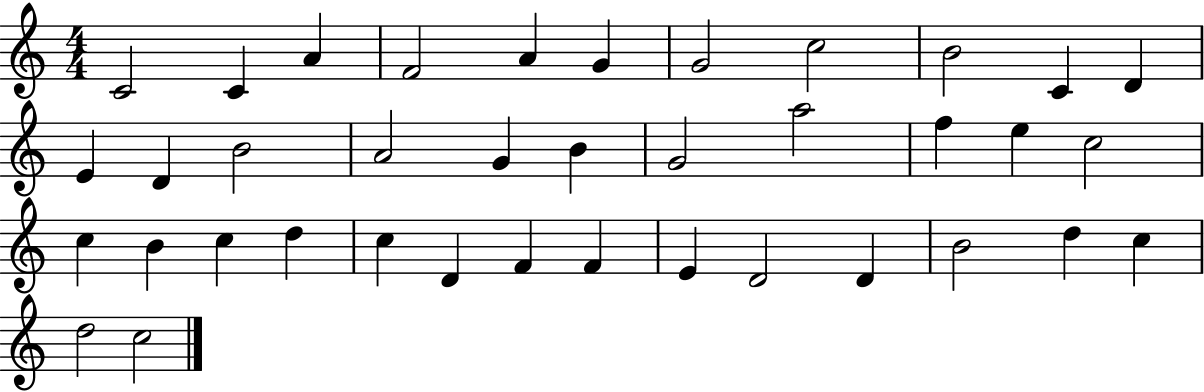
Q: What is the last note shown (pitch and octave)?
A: C5